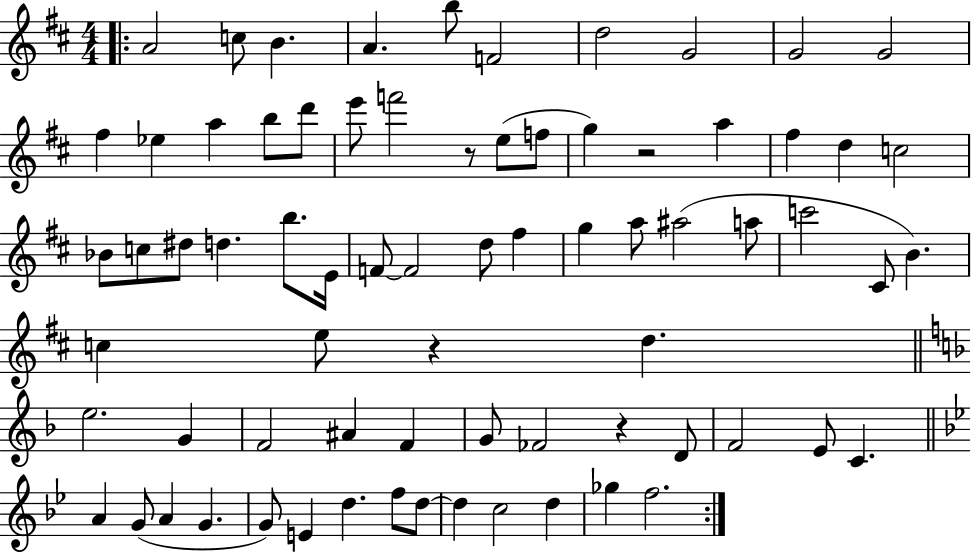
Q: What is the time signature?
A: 4/4